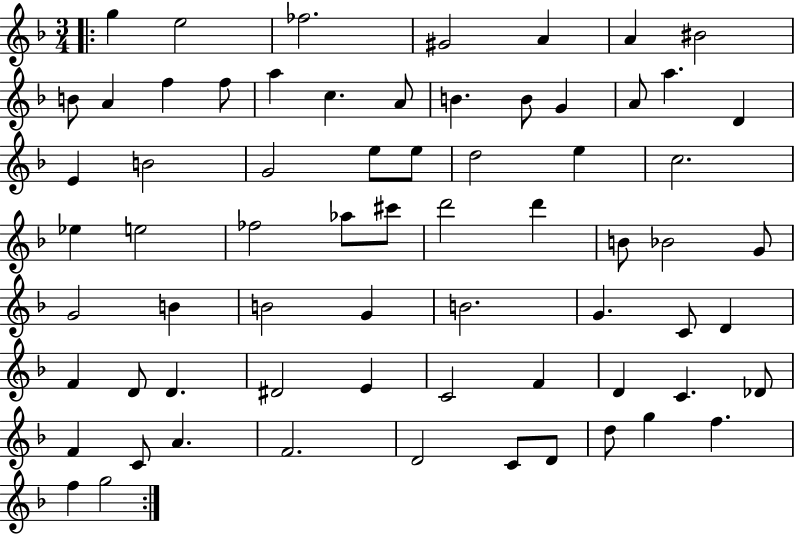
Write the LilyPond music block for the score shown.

{
  \clef treble
  \numericTimeSignature
  \time 3/4
  \key f \major
  \repeat volta 2 { \bar ".|:" g''4 e''2 | fes''2. | gis'2 a'4 | a'4 bis'2 | \break b'8 a'4 f''4 f''8 | a''4 c''4. a'8 | b'4. b'8 g'4 | a'8 a''4. d'4 | \break e'4 b'2 | g'2 e''8 e''8 | d''2 e''4 | c''2. | \break ees''4 e''2 | fes''2 aes''8 cis'''8 | d'''2 d'''4 | b'8 bes'2 g'8 | \break g'2 b'4 | b'2 g'4 | b'2. | g'4. c'8 d'4 | \break f'4 d'8 d'4. | dis'2 e'4 | c'2 f'4 | d'4 c'4. des'8 | \break f'4 c'8 a'4. | f'2. | d'2 c'8 d'8 | d''8 g''4 f''4. | \break f''4 g''2 | }
}